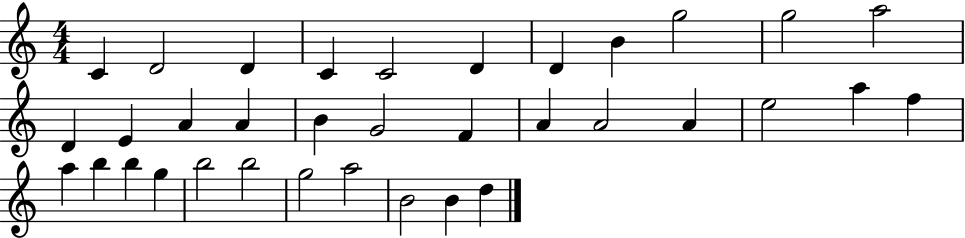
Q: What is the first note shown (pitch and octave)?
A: C4